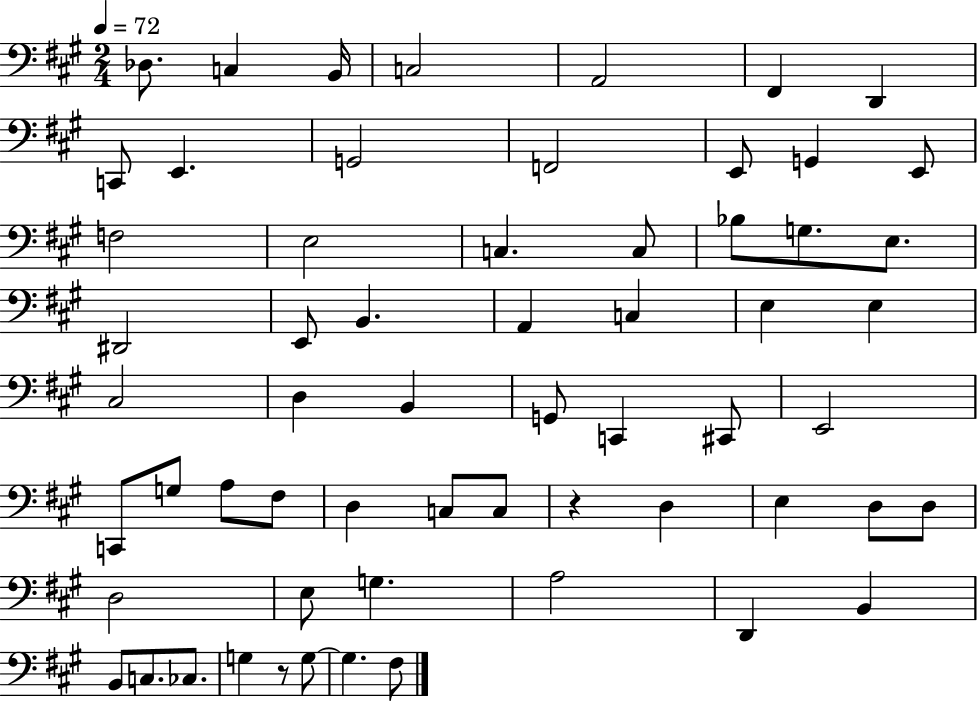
{
  \clef bass
  \numericTimeSignature
  \time 2/4
  \key a \major
  \tempo 4 = 72
  des8. c4 b,16 | c2 | a,2 | fis,4 d,4 | \break c,8 e,4. | g,2 | f,2 | e,8 g,4 e,8 | \break f2 | e2 | c4. c8 | bes8 g8. e8. | \break dis,2 | e,8 b,4. | a,4 c4 | e4 e4 | \break cis2 | d4 b,4 | g,8 c,4 cis,8 | e,2 | \break c,8 g8 a8 fis8 | d4 c8 c8 | r4 d4 | e4 d8 d8 | \break d2 | e8 g4. | a2 | d,4 b,4 | \break b,8 c8. ces8. | g4 r8 g8~ | g4. fis8 | \bar "|."
}